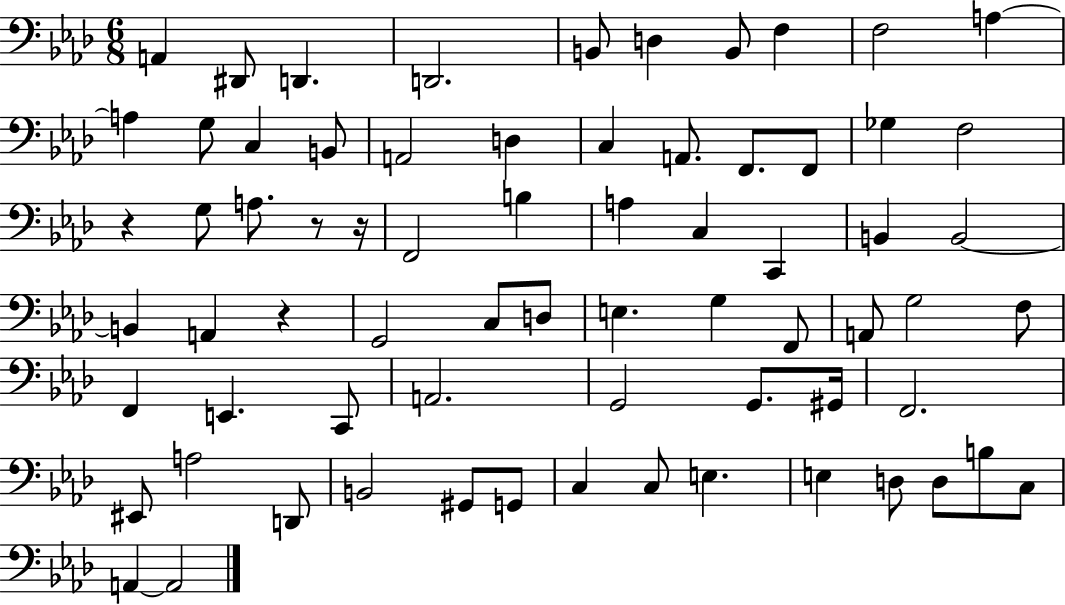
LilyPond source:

{
  \clef bass
  \numericTimeSignature
  \time 6/8
  \key aes \major
  a,4 dis,8 d,4. | d,2. | b,8 d4 b,8 f4 | f2 a4~ | \break a4 g8 c4 b,8 | a,2 d4 | c4 a,8. f,8. f,8 | ges4 f2 | \break r4 g8 a8. r8 r16 | f,2 b4 | a4 c4 c,4 | b,4 b,2~ | \break b,4 a,4 r4 | g,2 c8 d8 | e4. g4 f,8 | a,8 g2 f8 | \break f,4 e,4. c,8 | a,2. | g,2 g,8. gis,16 | f,2. | \break eis,8 a2 d,8 | b,2 gis,8 g,8 | c4 c8 e4. | e4 d8 d8 b8 c8 | \break a,4~ a,2 | \bar "|."
}